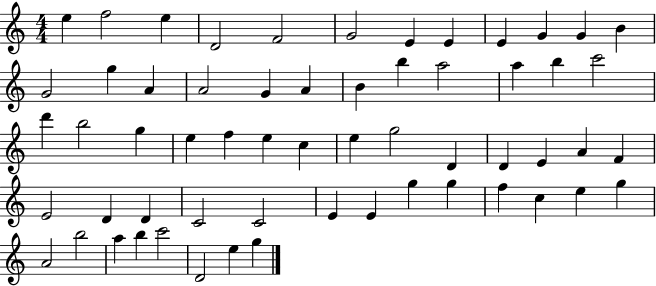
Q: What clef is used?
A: treble